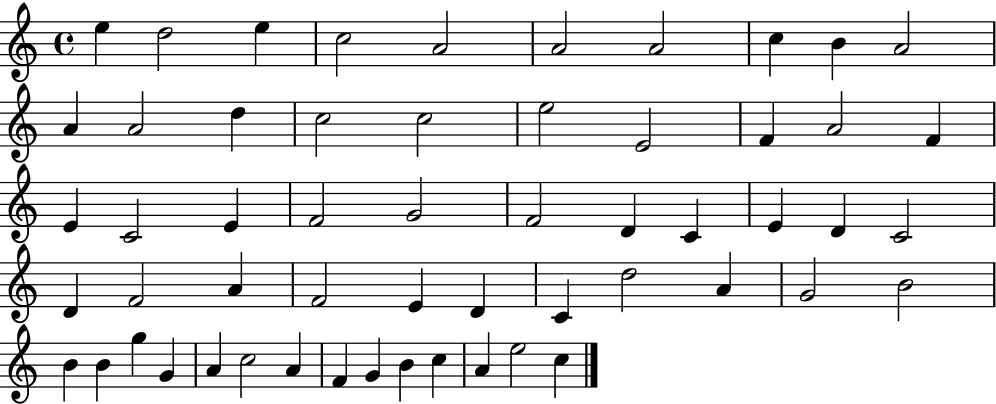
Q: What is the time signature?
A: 4/4